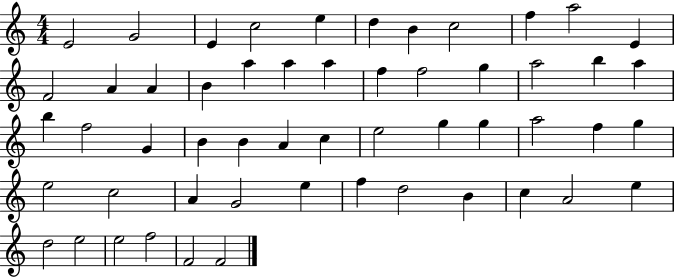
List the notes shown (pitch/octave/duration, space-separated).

E4/h G4/h E4/q C5/h E5/q D5/q B4/q C5/h F5/q A5/h E4/q F4/h A4/q A4/q B4/q A5/q A5/q A5/q F5/q F5/h G5/q A5/h B5/q A5/q B5/q F5/h G4/q B4/q B4/q A4/q C5/q E5/h G5/q G5/q A5/h F5/q G5/q E5/h C5/h A4/q G4/h E5/q F5/q D5/h B4/q C5/q A4/h E5/q D5/h E5/h E5/h F5/h F4/h F4/h